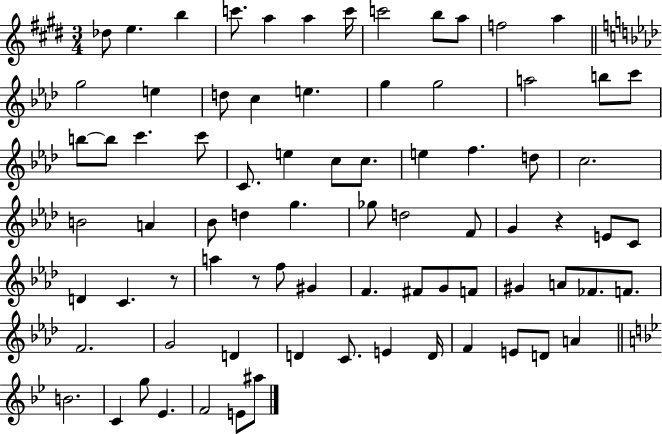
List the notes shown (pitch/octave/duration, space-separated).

Db5/e E5/q. B5/q C6/e. A5/q A5/q C6/s C6/h B5/e A5/e F5/h A5/q G5/h E5/q D5/e C5/q E5/q. G5/q G5/h A5/h B5/e C6/e B5/e B5/e C6/q. C6/e C4/e. E5/q C5/e C5/e. E5/q F5/q. D5/e C5/h. B4/h A4/q Bb4/e D5/q G5/q. Gb5/e D5/h F4/e G4/q R/q E4/e C4/e D4/q C4/q. R/e A5/q R/e F5/e G#4/q F4/q. F#4/e G4/e F4/e G#4/q A4/e Fb4/e. F4/e. F4/h. G4/h D4/q D4/q C4/e. E4/q D4/s F4/q E4/e D4/e A4/q B4/h. C4/q G5/e Eb4/q. F4/h E4/e A#5/e